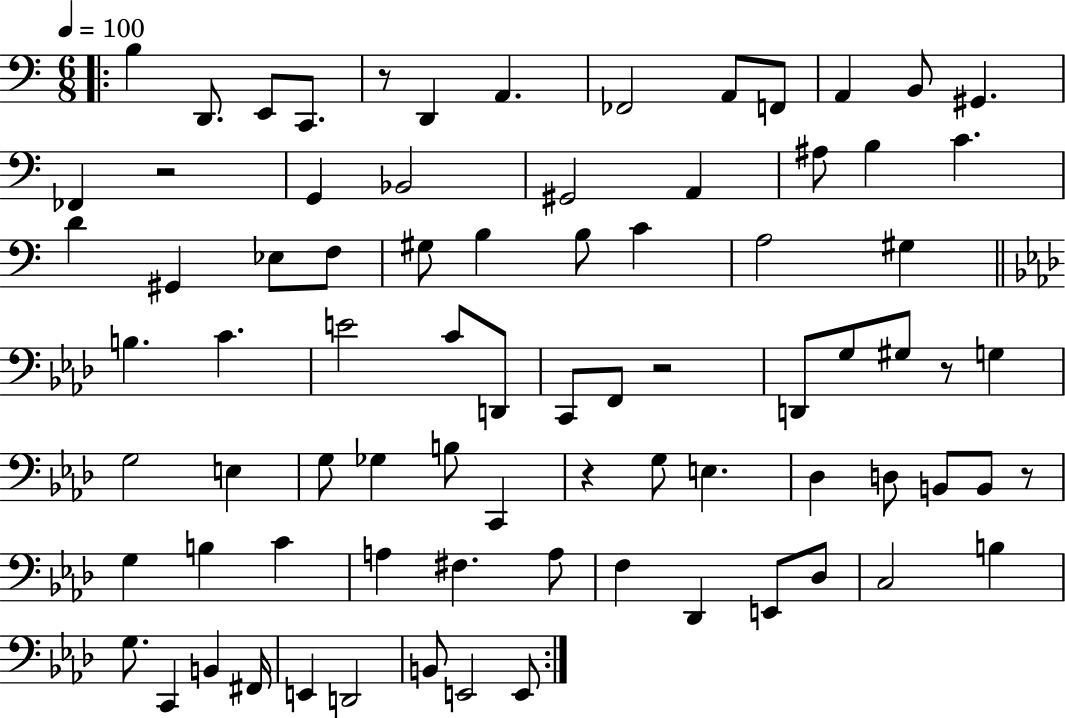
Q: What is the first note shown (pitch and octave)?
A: B3